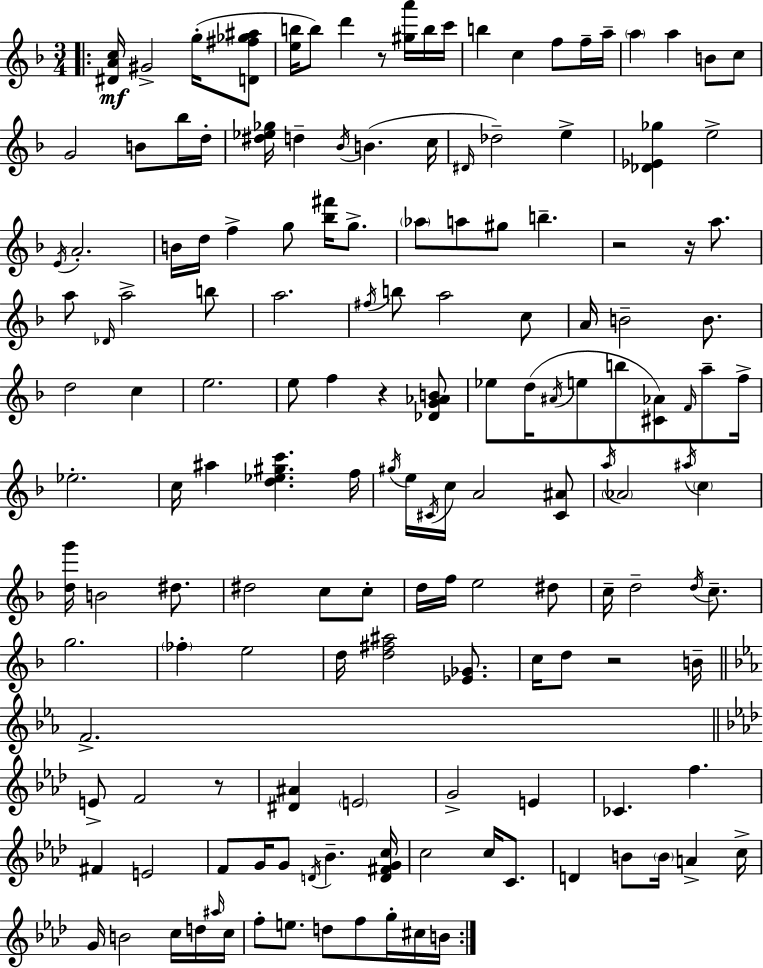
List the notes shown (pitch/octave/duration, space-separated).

[D#4,A4,C5]/s G#4/h G5/s [D4,F#5,Gb5,A#5]/e [E5,B5]/s B5/e D6/q R/e [G#5,A6]/s B5/s C6/s B5/q C5/q F5/e F5/s A5/s A5/q A5/q B4/e C5/e G4/h B4/e Bb5/s D5/s [D#5,Eb5,Gb5]/s D5/q {Bb4/s} B4/q. C5/s {D#4/s} Db5/h E5/q [Db4,Eb4,Gb5]/q E5/h {E4/s} A4/h. B4/s D5/s F5/q G5/e [Bb5,F#6]/s G5/e. Ab5/e A5/e G#5/e B5/q. R/h R/s A5/e. A5/e {Db4/s} A5/h B5/e A5/h. {F#5/s} B5/e A5/h C5/e A4/s B4/h B4/e. D5/h C5/q E5/h. E5/e F5/q R/q [Db4,G4,Ab4,B4]/e Eb5/e D5/s {A#4/s} E5/e B5/e [C#4,Ab4]/e {F4/s} A5/e F5/s Eb5/h. C5/s A#5/q [D5,Eb5,G#5,C6]/q. F5/s {G#5/s} E5/s {C#4/s} C5/s A4/h [C#4,A#4]/e {A5/s} Ab4/h {A#5/s} C5/q [D5,G6]/s B4/h D#5/e. D#5/h C5/e C5/e D5/s F5/s E5/h D#5/e C5/s D5/h {D5/s} C5/e. G5/h. Fb5/q E5/h D5/s [D5,F#5,A#5]/h [Eb4,Gb4]/e. C5/s D5/e R/h B4/s F4/h. E4/e F4/h R/e [D#4,A#4]/q E4/h G4/h E4/q Cb4/q. F5/q. F#4/q E4/h F4/e G4/s G4/e {D4/s} Bb4/q. [D4,F#4,G4,C5]/s C5/h C5/s C4/e. D4/q B4/e B4/s A4/q C5/s G4/s B4/h C5/s D5/s {A#5/s} C5/s F5/e E5/e. D5/e F5/e G5/s C#5/s B4/s